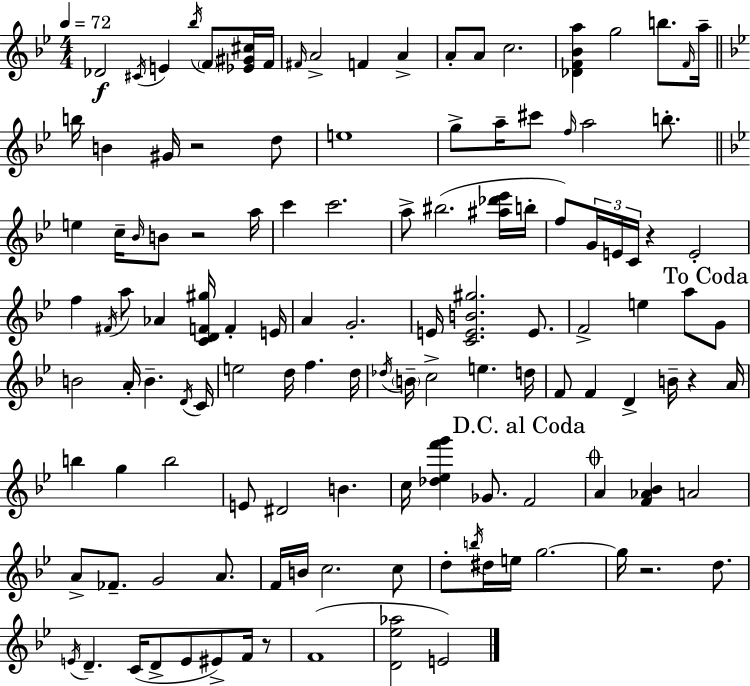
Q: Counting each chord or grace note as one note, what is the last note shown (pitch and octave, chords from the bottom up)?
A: E4